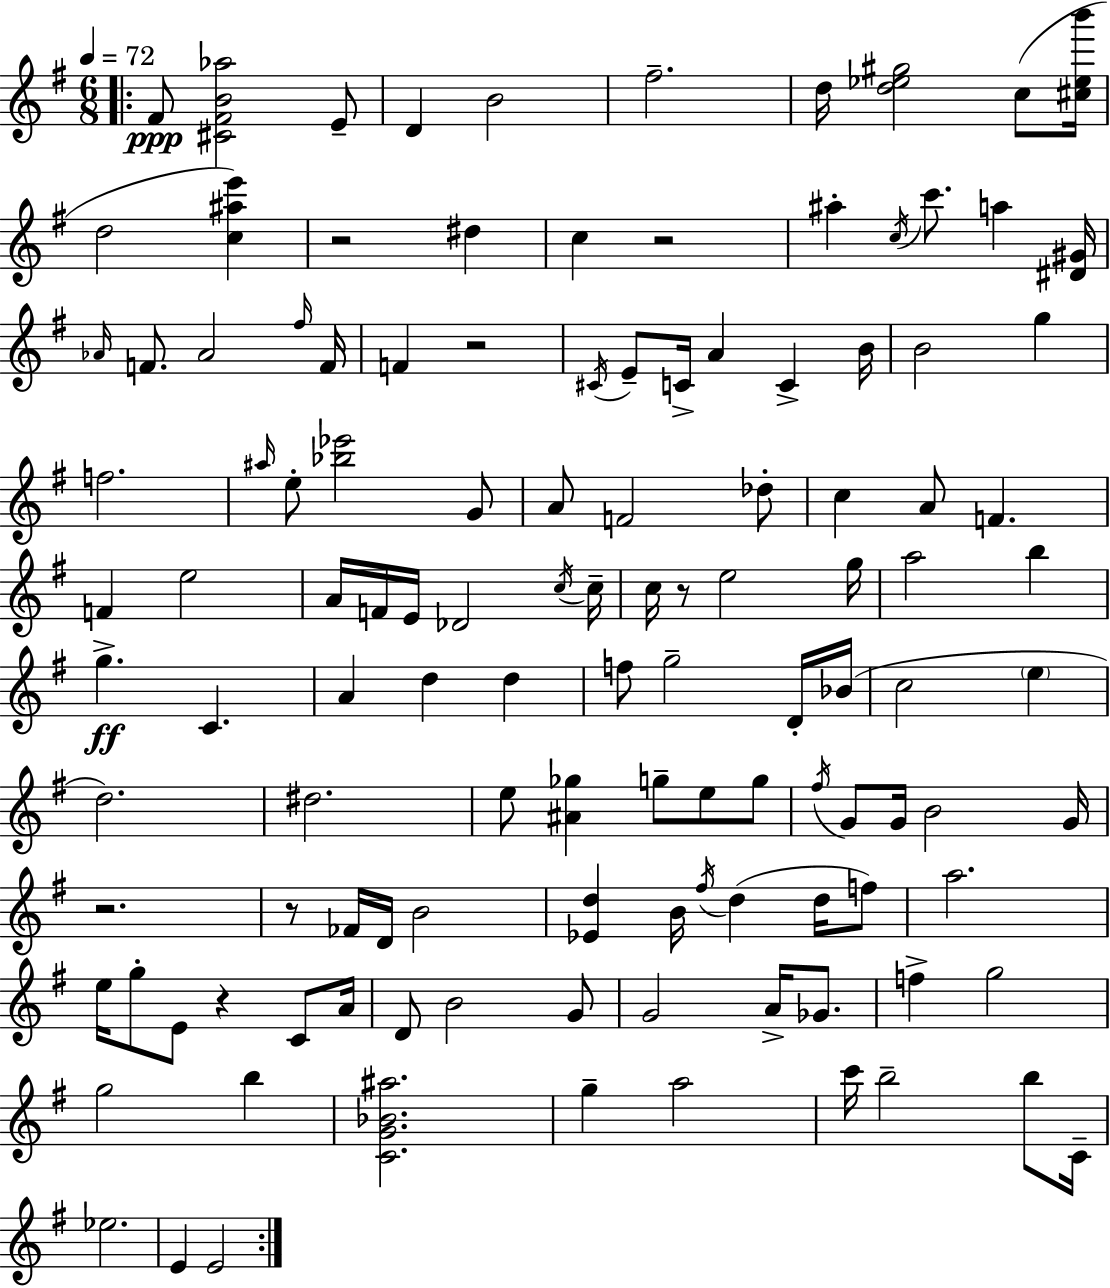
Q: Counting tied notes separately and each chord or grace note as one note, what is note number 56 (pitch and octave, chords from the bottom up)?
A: A5